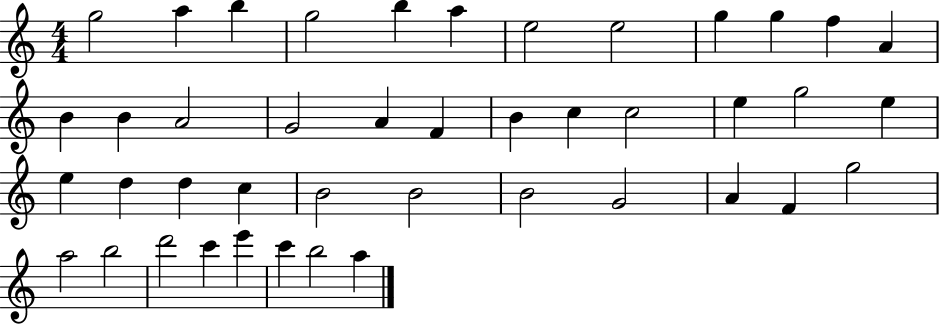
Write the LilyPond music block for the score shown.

{
  \clef treble
  \numericTimeSignature
  \time 4/4
  \key c \major
  g''2 a''4 b''4 | g''2 b''4 a''4 | e''2 e''2 | g''4 g''4 f''4 a'4 | \break b'4 b'4 a'2 | g'2 a'4 f'4 | b'4 c''4 c''2 | e''4 g''2 e''4 | \break e''4 d''4 d''4 c''4 | b'2 b'2 | b'2 g'2 | a'4 f'4 g''2 | \break a''2 b''2 | d'''2 c'''4 e'''4 | c'''4 b''2 a''4 | \bar "|."
}